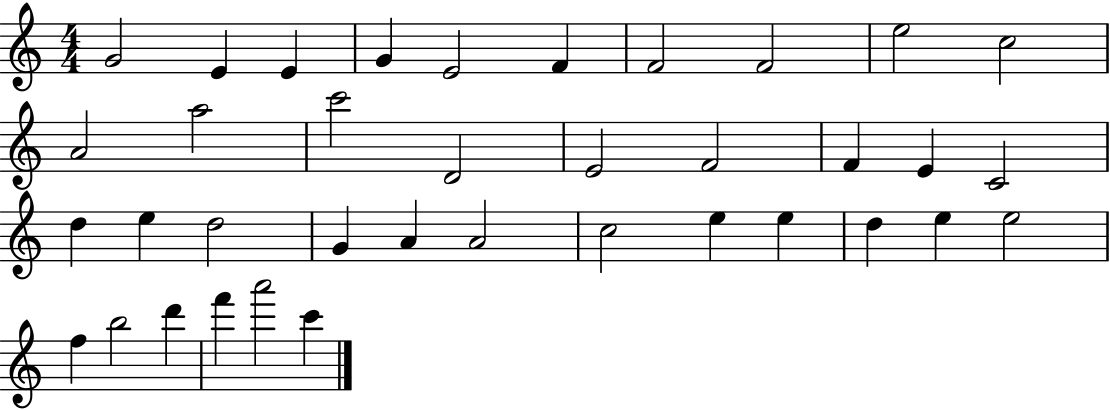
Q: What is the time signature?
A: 4/4